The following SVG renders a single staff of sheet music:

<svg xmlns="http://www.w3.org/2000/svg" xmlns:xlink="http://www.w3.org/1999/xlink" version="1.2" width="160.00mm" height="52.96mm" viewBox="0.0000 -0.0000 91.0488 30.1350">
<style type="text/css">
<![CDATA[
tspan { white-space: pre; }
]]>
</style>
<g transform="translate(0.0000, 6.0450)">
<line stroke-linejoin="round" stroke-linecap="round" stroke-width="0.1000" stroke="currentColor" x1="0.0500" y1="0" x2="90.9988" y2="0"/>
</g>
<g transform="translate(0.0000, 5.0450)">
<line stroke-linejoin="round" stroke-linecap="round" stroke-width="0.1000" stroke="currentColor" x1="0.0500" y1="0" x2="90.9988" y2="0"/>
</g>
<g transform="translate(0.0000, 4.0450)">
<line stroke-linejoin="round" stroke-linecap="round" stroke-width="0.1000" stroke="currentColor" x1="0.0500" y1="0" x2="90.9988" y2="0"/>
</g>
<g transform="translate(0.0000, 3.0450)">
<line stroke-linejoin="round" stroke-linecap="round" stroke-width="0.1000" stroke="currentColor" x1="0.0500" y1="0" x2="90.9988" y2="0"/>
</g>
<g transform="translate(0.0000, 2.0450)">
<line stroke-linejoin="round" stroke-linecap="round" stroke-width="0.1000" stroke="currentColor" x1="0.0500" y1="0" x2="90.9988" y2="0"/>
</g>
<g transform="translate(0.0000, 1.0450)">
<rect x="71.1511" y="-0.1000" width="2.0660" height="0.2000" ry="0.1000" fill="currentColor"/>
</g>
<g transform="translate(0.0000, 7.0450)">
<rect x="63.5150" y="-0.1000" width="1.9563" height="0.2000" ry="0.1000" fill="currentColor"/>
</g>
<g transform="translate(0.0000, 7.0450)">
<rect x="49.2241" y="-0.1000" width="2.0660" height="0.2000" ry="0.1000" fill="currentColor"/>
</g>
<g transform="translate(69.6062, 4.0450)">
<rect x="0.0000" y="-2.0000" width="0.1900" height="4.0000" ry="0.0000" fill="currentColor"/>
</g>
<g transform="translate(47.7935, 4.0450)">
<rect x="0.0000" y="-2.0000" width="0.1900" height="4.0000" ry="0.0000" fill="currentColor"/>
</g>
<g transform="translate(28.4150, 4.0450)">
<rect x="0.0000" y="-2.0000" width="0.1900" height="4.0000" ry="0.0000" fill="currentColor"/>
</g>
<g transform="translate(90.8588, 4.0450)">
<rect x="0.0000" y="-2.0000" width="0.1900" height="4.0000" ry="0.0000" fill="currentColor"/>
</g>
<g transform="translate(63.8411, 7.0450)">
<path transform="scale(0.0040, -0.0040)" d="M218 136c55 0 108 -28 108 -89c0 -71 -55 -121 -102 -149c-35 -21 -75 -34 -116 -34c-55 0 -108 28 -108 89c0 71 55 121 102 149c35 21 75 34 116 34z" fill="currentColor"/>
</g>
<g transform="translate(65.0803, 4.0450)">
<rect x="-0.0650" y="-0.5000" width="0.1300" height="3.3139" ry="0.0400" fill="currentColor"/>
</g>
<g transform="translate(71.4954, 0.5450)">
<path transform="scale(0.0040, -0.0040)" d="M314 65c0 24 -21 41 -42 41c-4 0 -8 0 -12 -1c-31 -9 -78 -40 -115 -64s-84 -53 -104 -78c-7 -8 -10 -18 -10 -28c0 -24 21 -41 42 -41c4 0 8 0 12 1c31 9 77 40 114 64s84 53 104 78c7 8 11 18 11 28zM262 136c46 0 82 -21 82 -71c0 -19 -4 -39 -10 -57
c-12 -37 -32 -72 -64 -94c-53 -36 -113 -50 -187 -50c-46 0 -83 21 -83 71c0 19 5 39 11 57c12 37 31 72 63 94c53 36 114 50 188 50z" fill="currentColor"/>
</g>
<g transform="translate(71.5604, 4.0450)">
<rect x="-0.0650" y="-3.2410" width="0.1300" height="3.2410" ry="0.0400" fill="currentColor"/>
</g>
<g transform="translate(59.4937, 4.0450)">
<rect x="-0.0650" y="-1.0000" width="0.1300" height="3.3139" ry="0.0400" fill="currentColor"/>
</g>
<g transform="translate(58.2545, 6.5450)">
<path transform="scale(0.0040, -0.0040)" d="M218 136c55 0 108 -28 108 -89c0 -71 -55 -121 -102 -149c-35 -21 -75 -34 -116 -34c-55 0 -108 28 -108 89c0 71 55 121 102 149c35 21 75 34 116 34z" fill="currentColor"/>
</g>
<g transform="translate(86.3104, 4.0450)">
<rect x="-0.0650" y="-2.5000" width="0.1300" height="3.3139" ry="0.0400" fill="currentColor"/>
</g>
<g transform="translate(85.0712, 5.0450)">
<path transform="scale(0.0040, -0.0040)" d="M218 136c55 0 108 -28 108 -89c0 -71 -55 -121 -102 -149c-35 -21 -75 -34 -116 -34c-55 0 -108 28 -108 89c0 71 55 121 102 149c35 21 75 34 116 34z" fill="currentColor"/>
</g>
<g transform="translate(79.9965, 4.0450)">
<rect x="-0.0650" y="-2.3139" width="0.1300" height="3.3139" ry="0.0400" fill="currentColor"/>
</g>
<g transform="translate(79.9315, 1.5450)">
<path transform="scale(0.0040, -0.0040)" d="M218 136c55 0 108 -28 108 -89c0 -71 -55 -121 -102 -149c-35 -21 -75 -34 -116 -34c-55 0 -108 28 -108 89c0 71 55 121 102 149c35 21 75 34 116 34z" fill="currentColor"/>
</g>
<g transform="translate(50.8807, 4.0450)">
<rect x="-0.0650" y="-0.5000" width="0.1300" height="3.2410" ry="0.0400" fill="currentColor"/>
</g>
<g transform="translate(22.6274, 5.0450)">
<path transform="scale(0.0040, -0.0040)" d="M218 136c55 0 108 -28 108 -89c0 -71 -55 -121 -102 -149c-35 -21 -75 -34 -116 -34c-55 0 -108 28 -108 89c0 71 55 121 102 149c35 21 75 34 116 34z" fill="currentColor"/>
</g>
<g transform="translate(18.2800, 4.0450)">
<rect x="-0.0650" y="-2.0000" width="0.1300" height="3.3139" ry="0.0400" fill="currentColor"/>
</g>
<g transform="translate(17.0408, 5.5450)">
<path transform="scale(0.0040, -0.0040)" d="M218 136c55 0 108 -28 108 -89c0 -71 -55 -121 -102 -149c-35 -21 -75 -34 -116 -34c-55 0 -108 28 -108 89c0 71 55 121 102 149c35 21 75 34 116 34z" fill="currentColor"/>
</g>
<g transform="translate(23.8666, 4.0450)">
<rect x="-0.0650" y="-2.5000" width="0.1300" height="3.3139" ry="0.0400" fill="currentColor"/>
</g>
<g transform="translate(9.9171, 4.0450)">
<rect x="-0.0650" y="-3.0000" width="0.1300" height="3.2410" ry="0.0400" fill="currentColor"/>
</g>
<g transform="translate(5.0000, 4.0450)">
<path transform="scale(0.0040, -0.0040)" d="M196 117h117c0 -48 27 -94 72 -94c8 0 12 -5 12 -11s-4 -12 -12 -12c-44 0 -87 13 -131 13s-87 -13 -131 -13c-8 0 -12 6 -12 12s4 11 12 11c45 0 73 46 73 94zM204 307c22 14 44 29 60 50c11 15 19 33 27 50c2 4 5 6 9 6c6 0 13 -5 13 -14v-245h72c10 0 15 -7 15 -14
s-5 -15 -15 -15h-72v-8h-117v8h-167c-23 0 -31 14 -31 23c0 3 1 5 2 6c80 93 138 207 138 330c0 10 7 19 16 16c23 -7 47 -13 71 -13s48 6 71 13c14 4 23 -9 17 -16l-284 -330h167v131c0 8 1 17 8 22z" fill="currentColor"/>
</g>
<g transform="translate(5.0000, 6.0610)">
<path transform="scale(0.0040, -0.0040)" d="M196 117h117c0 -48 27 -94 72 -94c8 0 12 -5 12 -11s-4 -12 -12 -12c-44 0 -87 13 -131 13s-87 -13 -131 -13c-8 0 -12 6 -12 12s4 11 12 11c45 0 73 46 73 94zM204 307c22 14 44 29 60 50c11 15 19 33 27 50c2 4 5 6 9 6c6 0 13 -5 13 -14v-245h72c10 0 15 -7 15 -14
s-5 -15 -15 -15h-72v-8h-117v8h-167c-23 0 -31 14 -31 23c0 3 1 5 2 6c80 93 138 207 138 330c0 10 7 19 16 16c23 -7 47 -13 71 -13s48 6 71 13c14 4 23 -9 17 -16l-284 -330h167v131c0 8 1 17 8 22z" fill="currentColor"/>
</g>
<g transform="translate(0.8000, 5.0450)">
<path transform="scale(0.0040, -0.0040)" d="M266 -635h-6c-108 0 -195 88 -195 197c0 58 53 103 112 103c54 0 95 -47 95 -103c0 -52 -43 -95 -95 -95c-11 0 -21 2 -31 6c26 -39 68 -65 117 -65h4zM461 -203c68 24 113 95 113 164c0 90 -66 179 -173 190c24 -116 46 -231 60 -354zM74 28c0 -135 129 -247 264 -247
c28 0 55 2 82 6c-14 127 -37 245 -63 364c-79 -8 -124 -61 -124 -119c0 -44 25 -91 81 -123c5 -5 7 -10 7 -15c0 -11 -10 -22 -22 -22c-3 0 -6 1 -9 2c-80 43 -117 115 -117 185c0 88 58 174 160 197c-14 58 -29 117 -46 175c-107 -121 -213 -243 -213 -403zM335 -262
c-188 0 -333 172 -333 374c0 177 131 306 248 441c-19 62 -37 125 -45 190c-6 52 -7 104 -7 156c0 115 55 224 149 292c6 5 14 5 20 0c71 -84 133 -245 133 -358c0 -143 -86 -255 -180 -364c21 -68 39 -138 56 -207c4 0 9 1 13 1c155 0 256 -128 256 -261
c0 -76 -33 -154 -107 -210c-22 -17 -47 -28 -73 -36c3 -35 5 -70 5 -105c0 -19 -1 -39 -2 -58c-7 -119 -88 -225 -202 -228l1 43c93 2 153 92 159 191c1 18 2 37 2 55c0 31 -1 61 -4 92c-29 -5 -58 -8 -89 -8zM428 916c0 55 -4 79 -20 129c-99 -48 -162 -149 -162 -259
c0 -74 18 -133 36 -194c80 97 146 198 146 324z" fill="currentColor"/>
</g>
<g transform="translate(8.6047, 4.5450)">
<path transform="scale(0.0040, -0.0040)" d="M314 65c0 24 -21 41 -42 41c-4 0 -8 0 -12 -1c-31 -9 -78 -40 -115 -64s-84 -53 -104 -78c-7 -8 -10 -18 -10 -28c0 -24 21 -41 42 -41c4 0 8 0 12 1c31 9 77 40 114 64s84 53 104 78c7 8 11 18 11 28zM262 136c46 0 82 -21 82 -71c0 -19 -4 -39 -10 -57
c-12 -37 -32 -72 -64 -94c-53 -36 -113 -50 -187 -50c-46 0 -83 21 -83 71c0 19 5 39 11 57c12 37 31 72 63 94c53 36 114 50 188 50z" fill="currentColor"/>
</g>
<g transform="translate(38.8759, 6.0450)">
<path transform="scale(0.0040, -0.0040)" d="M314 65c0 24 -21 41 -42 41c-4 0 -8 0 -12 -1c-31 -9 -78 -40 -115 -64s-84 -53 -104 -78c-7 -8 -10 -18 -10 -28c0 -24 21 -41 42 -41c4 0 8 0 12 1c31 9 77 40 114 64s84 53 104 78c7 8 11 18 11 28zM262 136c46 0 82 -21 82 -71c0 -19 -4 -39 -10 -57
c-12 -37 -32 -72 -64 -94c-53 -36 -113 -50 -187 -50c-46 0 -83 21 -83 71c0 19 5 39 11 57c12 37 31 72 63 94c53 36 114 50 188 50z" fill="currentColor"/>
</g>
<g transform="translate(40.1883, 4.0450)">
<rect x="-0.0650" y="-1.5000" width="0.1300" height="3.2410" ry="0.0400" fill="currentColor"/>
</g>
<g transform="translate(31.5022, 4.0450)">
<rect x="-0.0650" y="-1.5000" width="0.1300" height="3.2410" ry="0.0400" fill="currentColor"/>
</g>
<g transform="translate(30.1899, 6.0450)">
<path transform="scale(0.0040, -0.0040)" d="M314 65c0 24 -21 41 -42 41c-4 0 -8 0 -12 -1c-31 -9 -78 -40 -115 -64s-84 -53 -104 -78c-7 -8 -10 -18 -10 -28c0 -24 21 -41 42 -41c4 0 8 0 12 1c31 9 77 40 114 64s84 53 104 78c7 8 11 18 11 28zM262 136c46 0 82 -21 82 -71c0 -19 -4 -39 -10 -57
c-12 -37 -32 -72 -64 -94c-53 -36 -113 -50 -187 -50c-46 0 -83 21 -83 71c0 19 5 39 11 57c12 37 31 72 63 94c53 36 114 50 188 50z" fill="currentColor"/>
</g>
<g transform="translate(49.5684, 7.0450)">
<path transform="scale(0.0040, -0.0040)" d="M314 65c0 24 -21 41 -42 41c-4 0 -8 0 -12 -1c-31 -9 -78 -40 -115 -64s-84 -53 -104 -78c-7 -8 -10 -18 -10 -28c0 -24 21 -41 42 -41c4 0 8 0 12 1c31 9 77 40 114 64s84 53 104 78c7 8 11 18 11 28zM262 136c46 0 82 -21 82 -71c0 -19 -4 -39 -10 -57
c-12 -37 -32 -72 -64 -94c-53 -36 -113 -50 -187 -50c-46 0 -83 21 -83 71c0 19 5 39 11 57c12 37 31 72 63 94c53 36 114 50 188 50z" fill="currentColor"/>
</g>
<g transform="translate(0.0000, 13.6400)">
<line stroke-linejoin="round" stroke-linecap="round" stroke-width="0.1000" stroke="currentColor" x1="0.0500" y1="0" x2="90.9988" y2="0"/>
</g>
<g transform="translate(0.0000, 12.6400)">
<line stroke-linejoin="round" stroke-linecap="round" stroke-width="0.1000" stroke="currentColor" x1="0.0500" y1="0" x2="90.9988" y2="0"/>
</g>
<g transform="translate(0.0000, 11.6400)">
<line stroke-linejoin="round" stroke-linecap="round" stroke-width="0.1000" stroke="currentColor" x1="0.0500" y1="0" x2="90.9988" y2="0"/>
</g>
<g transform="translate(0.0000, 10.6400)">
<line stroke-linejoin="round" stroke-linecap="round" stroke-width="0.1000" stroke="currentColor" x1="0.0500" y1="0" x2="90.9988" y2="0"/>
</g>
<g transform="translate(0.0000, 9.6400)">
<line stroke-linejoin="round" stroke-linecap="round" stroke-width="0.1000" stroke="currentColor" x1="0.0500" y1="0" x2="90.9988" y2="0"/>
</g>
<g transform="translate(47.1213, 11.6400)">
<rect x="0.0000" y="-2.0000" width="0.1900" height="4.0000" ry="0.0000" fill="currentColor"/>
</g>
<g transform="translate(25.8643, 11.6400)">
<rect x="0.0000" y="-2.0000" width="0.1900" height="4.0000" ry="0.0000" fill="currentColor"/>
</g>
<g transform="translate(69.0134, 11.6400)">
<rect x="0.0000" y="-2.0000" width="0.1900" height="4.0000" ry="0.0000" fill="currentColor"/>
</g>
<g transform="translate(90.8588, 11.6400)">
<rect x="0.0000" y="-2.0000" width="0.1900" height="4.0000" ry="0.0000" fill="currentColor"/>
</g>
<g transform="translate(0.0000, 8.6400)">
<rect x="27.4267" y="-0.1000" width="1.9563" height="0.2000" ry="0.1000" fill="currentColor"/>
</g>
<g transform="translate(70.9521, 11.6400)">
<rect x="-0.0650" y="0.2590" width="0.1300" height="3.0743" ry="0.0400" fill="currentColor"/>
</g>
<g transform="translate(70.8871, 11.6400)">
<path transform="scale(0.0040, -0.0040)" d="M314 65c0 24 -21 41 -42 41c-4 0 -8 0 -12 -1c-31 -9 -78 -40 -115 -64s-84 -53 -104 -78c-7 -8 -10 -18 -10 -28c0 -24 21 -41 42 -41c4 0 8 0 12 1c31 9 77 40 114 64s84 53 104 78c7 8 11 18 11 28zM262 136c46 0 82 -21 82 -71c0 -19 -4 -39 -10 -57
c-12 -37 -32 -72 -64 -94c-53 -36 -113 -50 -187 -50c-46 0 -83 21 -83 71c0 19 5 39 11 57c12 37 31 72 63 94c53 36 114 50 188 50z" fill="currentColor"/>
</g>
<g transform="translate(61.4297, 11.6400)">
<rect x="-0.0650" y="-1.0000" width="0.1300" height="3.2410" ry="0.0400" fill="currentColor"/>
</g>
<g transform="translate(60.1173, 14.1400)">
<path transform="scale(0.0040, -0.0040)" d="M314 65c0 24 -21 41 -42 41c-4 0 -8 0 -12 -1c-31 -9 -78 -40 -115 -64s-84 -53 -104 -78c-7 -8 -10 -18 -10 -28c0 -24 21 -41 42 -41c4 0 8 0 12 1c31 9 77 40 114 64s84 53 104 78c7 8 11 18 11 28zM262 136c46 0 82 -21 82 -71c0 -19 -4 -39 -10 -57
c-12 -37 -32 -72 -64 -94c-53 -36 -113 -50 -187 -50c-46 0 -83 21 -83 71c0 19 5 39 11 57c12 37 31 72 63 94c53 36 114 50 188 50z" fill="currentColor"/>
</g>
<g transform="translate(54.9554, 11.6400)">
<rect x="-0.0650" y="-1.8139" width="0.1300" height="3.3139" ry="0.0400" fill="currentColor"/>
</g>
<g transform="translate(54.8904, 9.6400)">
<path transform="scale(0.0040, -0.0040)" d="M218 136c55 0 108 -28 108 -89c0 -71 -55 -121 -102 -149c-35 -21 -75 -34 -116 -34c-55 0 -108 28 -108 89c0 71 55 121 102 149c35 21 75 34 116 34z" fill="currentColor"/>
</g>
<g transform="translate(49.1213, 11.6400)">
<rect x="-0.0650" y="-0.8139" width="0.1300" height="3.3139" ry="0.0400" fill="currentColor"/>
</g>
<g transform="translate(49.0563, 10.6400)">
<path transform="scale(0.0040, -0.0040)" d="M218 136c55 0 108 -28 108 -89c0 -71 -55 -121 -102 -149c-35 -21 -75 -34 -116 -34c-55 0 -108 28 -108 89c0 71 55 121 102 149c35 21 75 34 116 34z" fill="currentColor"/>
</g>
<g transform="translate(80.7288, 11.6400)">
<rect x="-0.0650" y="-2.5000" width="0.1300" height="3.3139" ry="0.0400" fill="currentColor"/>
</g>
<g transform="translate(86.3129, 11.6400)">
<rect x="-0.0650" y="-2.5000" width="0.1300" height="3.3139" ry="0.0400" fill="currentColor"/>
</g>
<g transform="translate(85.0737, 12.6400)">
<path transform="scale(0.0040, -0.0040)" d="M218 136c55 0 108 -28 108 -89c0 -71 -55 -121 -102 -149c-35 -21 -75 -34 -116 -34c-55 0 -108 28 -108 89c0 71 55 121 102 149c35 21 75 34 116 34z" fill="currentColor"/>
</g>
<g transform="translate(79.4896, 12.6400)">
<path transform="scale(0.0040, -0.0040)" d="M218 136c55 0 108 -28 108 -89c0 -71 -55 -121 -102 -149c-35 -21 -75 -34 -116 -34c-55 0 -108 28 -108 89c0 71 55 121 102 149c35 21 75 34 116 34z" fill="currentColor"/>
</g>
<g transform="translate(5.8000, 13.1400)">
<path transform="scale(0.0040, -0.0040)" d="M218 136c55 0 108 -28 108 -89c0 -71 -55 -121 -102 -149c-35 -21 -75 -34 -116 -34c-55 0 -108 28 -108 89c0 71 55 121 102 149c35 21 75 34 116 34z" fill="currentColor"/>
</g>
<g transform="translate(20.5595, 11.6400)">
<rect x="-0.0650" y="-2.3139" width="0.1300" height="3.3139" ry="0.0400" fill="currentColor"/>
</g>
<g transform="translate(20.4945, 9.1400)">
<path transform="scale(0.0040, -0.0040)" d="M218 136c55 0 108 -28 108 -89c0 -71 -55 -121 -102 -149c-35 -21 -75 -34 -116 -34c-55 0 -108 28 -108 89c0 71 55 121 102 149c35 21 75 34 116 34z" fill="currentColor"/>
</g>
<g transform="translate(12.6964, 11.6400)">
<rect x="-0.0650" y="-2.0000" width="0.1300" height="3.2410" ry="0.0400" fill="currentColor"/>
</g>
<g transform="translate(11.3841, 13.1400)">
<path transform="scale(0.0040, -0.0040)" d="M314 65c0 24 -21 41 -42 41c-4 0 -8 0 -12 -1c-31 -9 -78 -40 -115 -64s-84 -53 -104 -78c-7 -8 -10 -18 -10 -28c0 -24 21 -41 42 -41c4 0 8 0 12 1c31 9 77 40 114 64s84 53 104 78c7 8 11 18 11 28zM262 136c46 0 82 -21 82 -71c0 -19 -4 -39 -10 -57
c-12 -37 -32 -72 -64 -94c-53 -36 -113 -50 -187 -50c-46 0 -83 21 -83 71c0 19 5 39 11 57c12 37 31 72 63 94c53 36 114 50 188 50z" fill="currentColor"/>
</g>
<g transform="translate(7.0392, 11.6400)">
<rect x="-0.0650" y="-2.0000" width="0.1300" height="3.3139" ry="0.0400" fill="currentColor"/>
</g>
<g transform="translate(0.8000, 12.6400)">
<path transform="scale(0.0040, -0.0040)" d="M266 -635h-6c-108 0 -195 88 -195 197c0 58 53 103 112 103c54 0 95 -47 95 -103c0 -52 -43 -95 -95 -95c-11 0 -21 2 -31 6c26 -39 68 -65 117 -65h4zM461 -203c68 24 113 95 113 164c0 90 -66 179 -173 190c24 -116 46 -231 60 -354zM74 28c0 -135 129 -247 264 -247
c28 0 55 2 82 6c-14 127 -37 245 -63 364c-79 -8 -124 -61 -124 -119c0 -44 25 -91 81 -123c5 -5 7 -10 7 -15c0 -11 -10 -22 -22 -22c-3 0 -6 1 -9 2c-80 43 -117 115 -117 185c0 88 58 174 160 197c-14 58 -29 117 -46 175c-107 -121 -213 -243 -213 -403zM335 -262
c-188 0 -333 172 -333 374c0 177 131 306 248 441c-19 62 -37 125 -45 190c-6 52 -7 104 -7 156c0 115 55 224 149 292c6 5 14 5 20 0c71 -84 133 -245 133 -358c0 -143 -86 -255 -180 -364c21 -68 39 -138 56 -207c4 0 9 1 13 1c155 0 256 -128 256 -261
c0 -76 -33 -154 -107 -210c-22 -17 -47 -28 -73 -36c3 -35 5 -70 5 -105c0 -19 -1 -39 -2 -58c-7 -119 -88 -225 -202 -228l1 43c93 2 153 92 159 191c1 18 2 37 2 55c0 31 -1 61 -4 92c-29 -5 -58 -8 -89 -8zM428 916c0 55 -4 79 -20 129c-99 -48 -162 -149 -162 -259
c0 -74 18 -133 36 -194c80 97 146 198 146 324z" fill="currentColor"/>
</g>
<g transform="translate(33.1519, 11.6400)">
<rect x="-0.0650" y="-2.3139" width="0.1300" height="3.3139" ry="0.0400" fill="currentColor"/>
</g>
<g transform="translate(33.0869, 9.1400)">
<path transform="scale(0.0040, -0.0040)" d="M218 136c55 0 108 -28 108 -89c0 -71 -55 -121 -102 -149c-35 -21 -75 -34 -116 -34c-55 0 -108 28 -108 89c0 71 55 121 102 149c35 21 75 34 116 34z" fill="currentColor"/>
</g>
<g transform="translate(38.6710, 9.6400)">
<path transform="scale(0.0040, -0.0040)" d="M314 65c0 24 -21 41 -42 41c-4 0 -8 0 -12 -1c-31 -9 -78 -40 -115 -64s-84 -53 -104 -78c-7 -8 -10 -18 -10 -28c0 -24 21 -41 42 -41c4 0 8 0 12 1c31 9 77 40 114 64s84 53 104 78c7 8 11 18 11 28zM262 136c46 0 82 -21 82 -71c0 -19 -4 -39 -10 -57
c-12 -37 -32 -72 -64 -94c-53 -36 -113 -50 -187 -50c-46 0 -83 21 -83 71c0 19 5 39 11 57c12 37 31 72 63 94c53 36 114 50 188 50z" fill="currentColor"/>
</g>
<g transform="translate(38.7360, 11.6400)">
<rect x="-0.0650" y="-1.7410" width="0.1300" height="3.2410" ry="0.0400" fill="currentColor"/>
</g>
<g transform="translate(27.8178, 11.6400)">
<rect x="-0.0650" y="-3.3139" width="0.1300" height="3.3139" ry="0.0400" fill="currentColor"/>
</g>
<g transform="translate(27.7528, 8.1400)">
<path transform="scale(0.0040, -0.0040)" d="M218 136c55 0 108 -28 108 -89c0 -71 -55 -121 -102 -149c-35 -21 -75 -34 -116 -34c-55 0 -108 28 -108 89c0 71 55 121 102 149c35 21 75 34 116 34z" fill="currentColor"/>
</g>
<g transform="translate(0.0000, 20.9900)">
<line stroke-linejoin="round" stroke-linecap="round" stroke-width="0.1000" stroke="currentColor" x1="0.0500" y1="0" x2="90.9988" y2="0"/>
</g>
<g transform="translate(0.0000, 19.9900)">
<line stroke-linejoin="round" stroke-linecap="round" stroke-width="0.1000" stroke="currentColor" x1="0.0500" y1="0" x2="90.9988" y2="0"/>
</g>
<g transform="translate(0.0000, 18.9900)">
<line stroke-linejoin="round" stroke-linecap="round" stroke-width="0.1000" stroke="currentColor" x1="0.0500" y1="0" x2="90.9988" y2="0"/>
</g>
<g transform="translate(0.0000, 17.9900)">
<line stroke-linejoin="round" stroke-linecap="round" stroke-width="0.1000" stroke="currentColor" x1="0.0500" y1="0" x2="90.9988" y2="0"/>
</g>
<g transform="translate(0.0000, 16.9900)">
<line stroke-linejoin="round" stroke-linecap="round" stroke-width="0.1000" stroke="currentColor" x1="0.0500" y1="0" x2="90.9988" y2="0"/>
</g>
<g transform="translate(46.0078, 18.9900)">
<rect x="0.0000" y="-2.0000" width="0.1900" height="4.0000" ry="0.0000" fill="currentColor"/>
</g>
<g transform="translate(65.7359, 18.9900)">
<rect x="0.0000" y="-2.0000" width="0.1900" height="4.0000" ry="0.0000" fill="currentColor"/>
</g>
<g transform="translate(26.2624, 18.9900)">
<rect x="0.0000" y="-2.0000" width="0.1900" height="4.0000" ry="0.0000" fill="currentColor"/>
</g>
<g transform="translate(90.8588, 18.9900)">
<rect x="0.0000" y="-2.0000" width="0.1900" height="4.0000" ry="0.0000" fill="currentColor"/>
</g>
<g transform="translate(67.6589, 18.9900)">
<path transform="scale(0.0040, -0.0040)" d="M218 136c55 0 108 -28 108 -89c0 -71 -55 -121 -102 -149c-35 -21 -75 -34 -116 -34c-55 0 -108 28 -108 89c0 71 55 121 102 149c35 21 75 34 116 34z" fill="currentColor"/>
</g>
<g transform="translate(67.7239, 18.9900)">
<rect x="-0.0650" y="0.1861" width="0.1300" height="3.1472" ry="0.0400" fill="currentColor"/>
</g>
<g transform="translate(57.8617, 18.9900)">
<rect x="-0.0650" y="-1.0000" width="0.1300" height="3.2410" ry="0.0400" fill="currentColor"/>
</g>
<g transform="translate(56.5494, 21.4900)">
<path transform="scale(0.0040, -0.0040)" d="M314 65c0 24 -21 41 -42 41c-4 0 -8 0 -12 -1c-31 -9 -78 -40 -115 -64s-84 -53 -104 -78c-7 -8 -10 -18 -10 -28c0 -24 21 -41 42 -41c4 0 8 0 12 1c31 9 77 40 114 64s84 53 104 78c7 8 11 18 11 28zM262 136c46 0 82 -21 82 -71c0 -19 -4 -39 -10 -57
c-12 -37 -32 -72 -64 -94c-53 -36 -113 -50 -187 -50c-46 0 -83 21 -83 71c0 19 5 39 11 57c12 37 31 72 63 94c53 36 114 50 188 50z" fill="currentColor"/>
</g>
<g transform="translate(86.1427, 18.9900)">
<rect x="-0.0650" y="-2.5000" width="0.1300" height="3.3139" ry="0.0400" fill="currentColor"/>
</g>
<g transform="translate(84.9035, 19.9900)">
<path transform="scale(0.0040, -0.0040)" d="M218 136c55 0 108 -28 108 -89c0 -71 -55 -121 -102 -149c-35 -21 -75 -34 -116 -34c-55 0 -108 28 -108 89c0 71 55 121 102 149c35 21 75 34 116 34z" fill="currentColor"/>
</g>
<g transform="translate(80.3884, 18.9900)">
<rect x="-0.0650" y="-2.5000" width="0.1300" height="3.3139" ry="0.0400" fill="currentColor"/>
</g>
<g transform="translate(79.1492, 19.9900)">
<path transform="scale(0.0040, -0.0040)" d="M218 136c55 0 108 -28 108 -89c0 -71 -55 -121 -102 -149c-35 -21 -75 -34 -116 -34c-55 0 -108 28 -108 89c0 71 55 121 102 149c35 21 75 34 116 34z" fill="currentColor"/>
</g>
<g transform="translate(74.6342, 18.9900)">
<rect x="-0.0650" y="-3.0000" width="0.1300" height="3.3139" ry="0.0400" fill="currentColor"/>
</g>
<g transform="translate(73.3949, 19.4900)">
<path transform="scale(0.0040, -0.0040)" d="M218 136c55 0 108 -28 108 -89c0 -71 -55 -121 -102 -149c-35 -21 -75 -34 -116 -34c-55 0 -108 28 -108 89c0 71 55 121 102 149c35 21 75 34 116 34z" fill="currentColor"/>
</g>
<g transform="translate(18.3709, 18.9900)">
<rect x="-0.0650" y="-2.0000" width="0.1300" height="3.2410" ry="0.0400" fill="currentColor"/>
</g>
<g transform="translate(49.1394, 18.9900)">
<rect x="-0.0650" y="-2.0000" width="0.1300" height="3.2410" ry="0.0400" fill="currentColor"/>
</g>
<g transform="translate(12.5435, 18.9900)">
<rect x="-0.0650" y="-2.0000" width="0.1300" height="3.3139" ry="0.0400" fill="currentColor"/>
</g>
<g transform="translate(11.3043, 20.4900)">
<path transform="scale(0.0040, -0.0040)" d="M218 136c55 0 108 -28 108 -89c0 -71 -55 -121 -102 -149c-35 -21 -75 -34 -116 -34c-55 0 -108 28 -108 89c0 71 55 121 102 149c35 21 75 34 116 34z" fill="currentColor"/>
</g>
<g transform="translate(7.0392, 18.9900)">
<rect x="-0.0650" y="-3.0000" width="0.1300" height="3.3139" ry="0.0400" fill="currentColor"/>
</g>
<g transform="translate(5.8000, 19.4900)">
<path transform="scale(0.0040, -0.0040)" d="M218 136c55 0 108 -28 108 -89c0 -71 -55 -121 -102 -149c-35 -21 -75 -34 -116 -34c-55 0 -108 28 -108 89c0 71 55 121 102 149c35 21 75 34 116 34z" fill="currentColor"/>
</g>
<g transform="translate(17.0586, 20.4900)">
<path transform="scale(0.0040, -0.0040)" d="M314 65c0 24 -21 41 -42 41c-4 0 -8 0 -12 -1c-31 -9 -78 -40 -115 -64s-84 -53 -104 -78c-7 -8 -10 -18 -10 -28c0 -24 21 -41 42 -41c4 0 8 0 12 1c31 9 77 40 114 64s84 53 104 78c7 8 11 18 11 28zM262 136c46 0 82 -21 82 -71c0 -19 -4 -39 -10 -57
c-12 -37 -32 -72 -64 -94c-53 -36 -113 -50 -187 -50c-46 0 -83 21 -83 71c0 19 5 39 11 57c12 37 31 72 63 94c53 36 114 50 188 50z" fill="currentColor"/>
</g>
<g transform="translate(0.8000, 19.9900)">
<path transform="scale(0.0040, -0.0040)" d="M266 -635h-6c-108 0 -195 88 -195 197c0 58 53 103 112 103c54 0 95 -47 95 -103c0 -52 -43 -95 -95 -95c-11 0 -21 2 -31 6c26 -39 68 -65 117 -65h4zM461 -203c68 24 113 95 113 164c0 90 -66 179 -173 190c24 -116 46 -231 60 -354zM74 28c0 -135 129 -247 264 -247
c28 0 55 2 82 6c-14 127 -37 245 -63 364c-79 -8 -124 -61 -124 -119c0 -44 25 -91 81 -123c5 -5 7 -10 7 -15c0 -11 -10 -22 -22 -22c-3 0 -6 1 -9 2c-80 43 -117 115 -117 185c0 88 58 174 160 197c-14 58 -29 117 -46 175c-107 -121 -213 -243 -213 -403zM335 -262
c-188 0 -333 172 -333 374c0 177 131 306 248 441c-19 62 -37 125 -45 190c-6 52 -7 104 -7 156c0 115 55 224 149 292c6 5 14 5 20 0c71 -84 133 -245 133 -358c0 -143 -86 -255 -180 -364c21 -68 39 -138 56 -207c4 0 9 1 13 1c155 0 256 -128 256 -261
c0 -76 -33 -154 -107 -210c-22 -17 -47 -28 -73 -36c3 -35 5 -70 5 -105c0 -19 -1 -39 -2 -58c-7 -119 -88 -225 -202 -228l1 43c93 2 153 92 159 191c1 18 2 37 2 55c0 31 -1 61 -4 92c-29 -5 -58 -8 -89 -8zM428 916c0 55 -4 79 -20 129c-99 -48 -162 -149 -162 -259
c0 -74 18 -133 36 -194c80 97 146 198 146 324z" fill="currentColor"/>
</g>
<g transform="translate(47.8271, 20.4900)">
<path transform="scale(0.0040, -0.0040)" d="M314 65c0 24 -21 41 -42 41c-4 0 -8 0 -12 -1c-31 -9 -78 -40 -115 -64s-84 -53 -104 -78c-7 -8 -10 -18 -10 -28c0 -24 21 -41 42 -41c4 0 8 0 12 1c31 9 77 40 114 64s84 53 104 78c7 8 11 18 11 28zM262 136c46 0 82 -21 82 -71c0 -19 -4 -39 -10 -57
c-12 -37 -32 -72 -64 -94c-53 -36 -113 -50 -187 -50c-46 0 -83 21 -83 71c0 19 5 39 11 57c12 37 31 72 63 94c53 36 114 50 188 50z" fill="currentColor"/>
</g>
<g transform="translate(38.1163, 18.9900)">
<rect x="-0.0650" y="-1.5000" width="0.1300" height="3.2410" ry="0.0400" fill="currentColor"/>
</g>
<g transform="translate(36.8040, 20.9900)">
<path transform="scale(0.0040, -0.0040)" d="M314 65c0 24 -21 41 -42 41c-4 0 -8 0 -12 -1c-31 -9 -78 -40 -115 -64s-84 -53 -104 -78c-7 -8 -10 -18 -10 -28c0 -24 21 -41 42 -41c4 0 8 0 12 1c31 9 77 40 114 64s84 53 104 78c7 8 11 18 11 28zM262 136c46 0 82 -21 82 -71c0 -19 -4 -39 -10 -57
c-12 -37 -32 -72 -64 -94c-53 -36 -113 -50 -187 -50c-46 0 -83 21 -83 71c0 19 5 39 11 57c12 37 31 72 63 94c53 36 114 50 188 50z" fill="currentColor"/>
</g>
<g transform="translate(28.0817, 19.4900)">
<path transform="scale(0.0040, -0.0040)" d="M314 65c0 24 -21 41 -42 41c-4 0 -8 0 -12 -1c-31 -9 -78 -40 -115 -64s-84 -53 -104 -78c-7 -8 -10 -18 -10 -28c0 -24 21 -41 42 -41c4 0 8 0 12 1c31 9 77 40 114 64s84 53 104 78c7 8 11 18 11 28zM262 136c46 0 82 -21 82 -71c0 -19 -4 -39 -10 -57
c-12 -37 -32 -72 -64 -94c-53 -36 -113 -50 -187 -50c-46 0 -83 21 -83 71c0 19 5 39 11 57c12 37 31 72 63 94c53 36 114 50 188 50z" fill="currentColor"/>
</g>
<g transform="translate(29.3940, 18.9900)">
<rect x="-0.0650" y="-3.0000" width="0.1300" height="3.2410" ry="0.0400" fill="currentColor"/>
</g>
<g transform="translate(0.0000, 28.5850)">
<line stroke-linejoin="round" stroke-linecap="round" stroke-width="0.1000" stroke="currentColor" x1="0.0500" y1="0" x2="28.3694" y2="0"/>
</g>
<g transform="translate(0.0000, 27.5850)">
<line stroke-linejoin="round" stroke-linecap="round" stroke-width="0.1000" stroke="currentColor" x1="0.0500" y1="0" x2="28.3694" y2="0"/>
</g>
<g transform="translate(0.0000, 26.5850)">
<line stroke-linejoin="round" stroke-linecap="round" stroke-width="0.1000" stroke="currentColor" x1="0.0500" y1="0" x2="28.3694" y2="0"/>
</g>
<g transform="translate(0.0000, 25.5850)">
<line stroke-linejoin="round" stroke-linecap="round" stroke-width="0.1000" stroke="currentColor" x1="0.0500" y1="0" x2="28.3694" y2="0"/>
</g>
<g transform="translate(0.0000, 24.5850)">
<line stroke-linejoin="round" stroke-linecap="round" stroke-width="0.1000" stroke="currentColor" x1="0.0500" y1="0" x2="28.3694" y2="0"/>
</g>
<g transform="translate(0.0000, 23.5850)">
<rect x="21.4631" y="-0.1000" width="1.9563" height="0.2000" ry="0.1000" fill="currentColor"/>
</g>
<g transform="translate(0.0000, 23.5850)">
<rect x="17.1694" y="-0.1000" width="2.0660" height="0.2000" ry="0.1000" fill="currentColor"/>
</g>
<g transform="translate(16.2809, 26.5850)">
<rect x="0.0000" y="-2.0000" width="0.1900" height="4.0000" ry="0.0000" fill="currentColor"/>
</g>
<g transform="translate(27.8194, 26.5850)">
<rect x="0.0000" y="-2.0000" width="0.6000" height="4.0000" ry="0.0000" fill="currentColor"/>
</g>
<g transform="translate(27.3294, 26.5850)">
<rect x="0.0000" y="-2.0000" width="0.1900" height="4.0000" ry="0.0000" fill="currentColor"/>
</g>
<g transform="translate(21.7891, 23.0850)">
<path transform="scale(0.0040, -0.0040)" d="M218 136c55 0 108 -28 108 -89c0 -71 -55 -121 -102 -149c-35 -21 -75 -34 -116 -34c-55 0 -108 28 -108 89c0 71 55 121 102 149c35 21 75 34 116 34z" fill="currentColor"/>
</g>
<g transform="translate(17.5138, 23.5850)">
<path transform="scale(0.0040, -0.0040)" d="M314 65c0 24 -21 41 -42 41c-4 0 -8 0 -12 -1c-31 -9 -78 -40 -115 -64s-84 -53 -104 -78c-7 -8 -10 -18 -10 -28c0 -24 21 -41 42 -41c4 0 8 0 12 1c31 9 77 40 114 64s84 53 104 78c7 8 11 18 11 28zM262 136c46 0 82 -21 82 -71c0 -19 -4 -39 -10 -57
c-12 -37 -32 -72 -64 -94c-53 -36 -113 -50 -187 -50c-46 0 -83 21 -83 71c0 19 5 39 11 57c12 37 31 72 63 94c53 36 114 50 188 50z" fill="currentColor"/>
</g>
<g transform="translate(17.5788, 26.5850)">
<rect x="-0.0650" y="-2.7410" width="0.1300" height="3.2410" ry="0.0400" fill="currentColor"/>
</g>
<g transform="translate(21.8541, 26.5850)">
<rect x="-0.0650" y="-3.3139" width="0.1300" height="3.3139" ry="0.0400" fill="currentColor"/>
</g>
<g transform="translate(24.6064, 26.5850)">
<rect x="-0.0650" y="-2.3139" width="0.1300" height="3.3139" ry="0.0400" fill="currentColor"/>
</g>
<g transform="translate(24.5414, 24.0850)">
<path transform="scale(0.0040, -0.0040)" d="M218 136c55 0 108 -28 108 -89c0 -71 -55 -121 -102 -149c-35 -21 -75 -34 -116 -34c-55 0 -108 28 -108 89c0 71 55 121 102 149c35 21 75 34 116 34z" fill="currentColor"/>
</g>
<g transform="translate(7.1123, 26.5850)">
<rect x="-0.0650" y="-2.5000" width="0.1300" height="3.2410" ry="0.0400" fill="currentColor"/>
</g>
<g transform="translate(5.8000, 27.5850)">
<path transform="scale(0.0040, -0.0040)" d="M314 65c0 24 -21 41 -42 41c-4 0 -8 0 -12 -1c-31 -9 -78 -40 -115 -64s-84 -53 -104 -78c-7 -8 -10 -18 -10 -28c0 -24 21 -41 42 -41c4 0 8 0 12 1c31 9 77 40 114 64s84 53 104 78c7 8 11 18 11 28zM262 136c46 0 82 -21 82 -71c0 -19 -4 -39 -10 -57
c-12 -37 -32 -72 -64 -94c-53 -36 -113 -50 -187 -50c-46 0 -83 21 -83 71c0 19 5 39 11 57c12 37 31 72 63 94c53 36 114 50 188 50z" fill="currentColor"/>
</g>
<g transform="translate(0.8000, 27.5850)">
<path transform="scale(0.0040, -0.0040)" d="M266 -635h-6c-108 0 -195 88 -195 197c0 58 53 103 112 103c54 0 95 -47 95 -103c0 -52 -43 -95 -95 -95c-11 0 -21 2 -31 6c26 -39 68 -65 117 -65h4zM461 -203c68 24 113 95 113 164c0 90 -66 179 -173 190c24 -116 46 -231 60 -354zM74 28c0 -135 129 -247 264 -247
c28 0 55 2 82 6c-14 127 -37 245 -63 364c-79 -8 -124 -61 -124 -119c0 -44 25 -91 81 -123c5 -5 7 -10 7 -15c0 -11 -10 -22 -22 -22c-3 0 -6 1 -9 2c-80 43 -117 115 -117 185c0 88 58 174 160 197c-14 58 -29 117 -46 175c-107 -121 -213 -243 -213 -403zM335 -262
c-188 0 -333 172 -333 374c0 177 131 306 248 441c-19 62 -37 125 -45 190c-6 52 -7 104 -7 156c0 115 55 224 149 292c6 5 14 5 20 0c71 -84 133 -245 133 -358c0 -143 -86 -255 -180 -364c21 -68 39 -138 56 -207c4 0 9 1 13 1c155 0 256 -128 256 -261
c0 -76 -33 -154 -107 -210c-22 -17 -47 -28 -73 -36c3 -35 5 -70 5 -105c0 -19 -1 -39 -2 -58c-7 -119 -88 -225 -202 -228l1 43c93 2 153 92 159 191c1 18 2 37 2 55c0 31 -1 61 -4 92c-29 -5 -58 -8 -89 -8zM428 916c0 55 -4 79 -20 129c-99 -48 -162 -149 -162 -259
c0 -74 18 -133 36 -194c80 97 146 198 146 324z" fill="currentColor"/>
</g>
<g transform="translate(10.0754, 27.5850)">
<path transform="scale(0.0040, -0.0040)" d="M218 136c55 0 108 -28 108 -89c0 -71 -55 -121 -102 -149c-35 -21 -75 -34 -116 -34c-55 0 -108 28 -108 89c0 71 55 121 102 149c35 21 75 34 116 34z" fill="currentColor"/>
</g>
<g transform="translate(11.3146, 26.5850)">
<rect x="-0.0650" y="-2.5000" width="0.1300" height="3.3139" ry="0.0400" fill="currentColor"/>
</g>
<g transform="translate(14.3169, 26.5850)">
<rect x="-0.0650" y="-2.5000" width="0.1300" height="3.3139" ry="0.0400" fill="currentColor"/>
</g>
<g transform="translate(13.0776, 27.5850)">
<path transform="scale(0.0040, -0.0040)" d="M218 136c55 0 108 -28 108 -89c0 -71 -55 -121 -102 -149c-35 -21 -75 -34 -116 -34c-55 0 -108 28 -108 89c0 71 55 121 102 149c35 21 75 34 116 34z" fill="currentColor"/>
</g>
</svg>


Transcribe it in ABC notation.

X:1
T:
M:4/4
L:1/8
K:C
A4 F2 G2 | E4 E4 | C4 D2 C2 | b4 g2 G2 |
F2 F4 g2 | b2 g2 f4 | d2 f2 D4 | B4 G2 G2 |
A2 F2 F4 | A4 E4 | F4 D4 | B2 A2 G2 G2 |
G4 G2 G2 | a4 b2 g2 |]